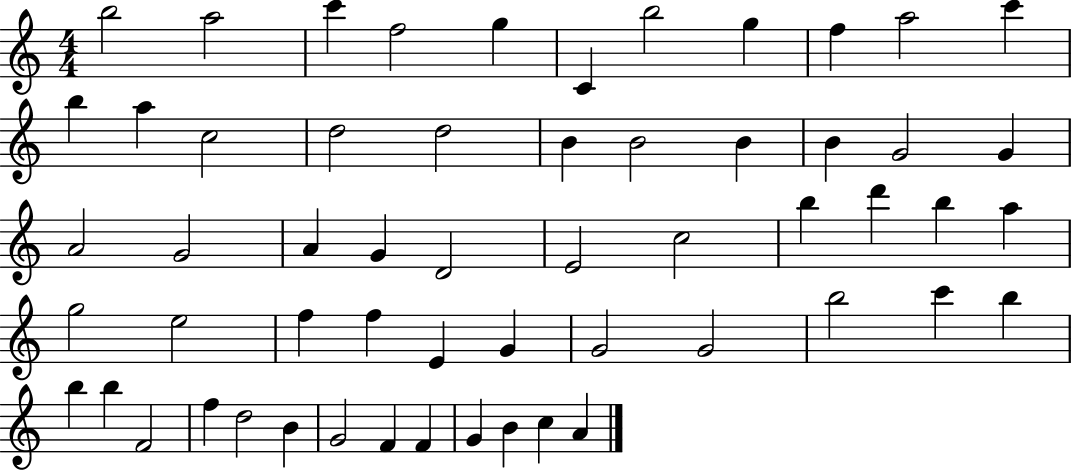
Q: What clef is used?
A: treble